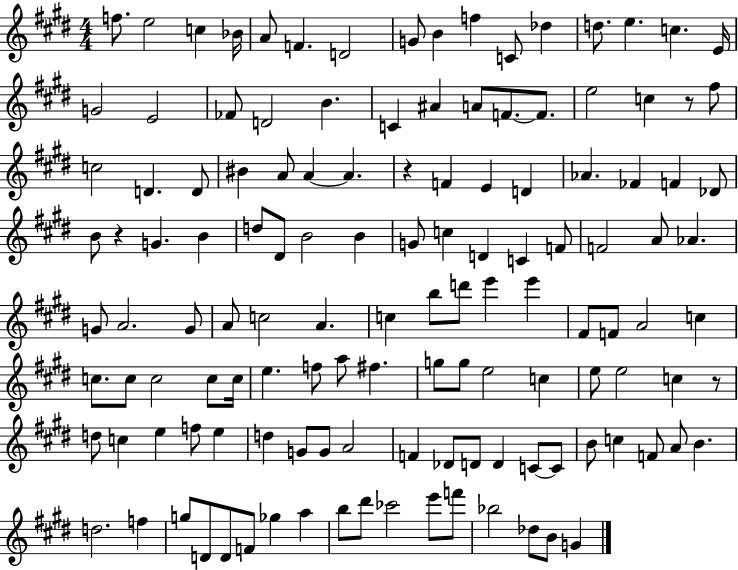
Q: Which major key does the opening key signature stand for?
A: E major